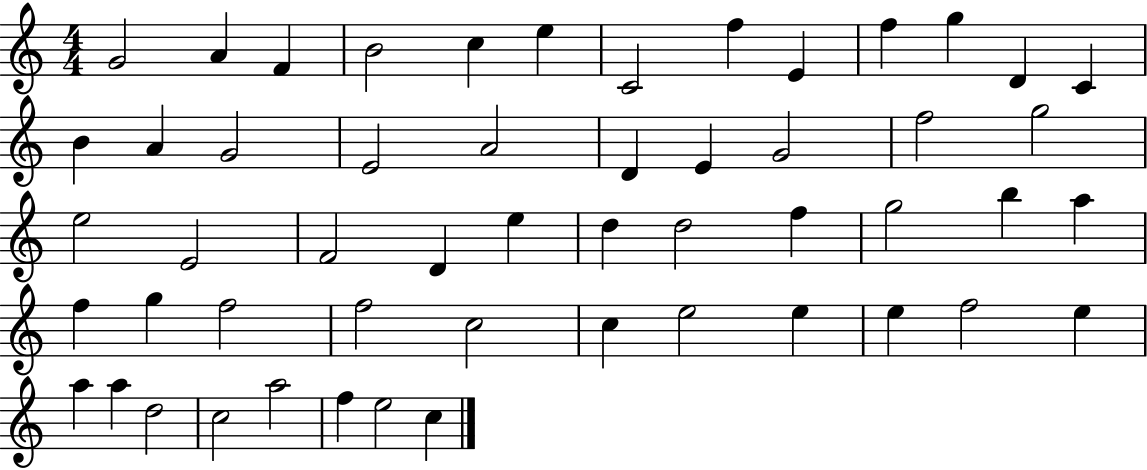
{
  \clef treble
  \numericTimeSignature
  \time 4/4
  \key c \major
  g'2 a'4 f'4 | b'2 c''4 e''4 | c'2 f''4 e'4 | f''4 g''4 d'4 c'4 | \break b'4 a'4 g'2 | e'2 a'2 | d'4 e'4 g'2 | f''2 g''2 | \break e''2 e'2 | f'2 d'4 e''4 | d''4 d''2 f''4 | g''2 b''4 a''4 | \break f''4 g''4 f''2 | f''2 c''2 | c''4 e''2 e''4 | e''4 f''2 e''4 | \break a''4 a''4 d''2 | c''2 a''2 | f''4 e''2 c''4 | \bar "|."
}